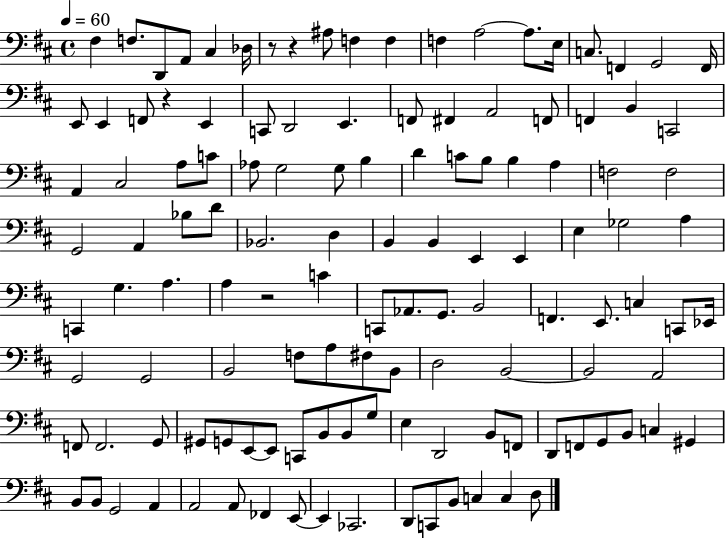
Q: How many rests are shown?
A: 4